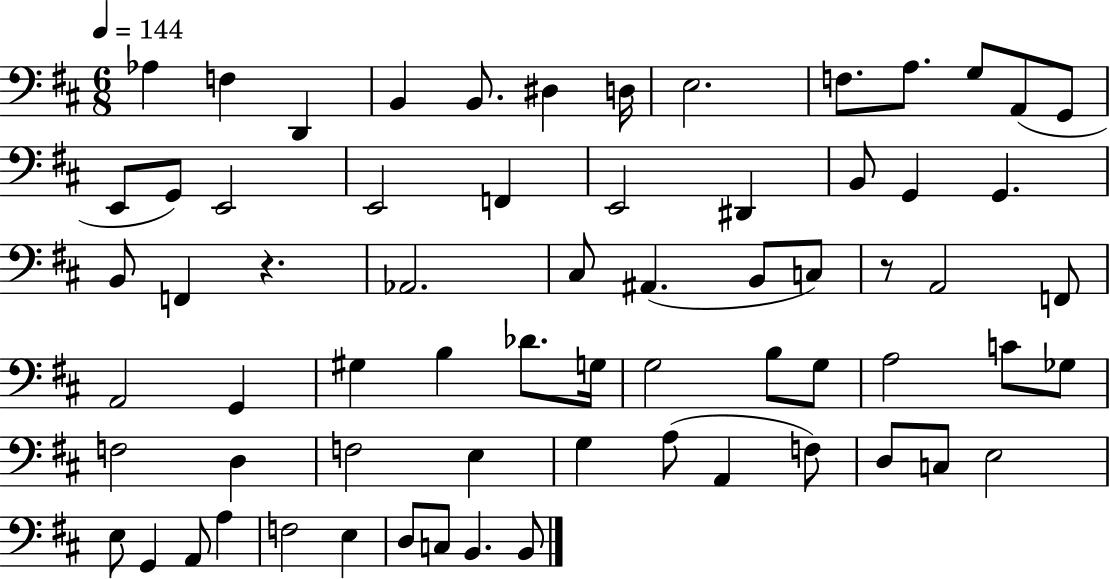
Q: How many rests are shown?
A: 2